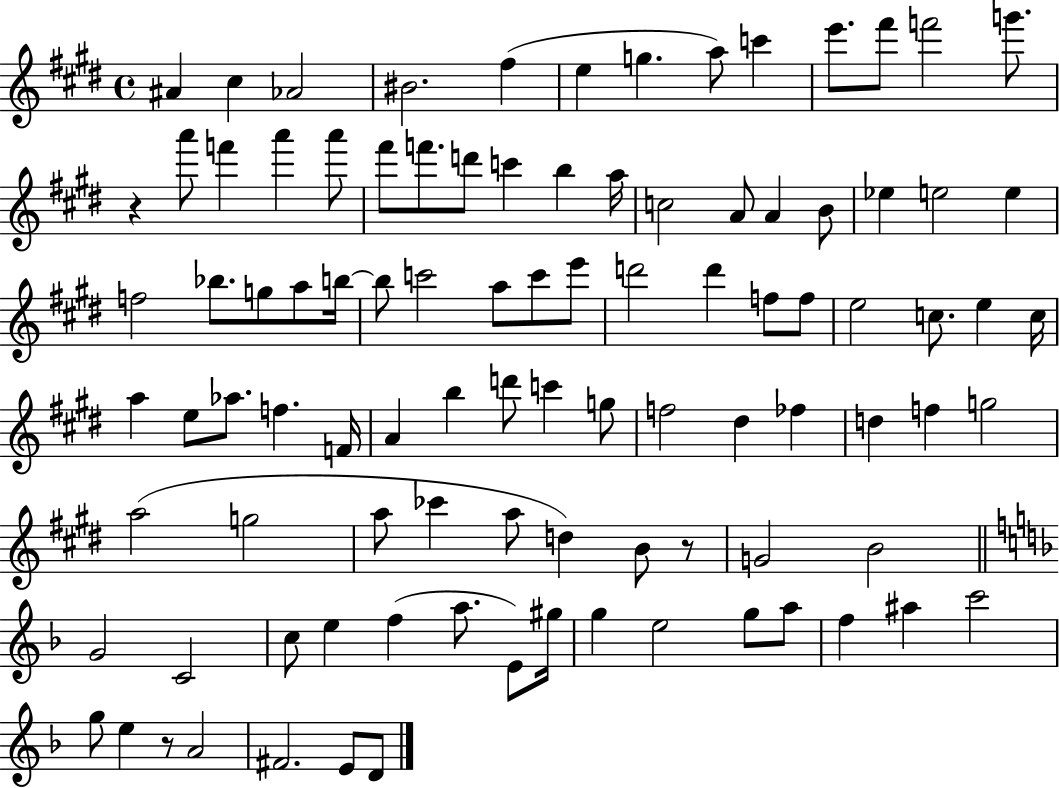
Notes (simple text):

A#4/q C#5/q Ab4/h B#4/h. F#5/q E5/q G5/q. A5/e C6/q E6/e. F#6/e F6/h G6/e. R/q A6/e F6/q A6/q A6/e F#6/e F6/e. D6/e C6/q B5/q A5/s C5/h A4/e A4/q B4/e Eb5/q E5/h E5/q F5/h Bb5/e. G5/e A5/e B5/s B5/e C6/h A5/e C6/e E6/e D6/h D6/q F5/e F5/e E5/h C5/e. E5/q C5/s A5/q E5/e Ab5/e. F5/q. F4/s A4/q B5/q D6/e C6/q G5/e F5/h D#5/q Fb5/q D5/q F5/q G5/h A5/h G5/h A5/e Cb6/q A5/e D5/q B4/e R/e G4/h B4/h G4/h C4/h C5/e E5/q F5/q A5/e. E4/e G#5/s G5/q E5/h G5/e A5/e F5/q A#5/q C6/h G5/e E5/q R/e A4/h F#4/h. E4/e D4/e